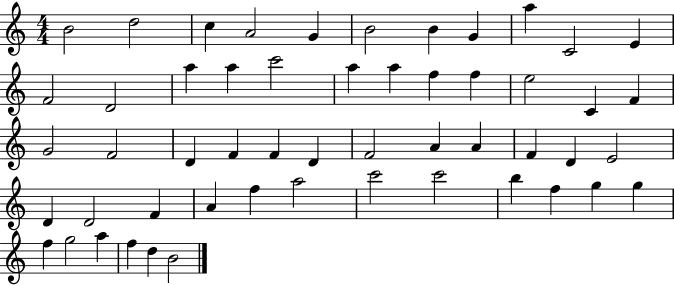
{
  \clef treble
  \numericTimeSignature
  \time 4/4
  \key c \major
  b'2 d''2 | c''4 a'2 g'4 | b'2 b'4 g'4 | a''4 c'2 e'4 | \break f'2 d'2 | a''4 a''4 c'''2 | a''4 a''4 f''4 f''4 | e''2 c'4 f'4 | \break g'2 f'2 | d'4 f'4 f'4 d'4 | f'2 a'4 a'4 | f'4 d'4 e'2 | \break d'4 d'2 f'4 | a'4 f''4 a''2 | c'''2 c'''2 | b''4 f''4 g''4 g''4 | \break f''4 g''2 a''4 | f''4 d''4 b'2 | \bar "|."
}